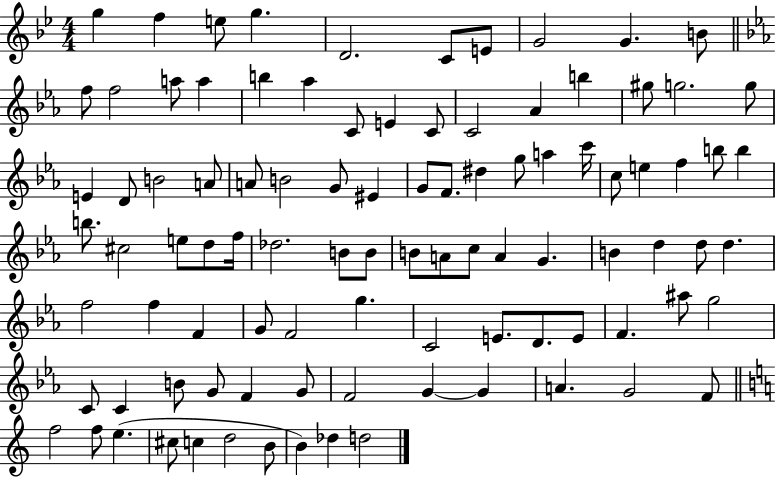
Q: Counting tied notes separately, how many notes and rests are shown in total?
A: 96